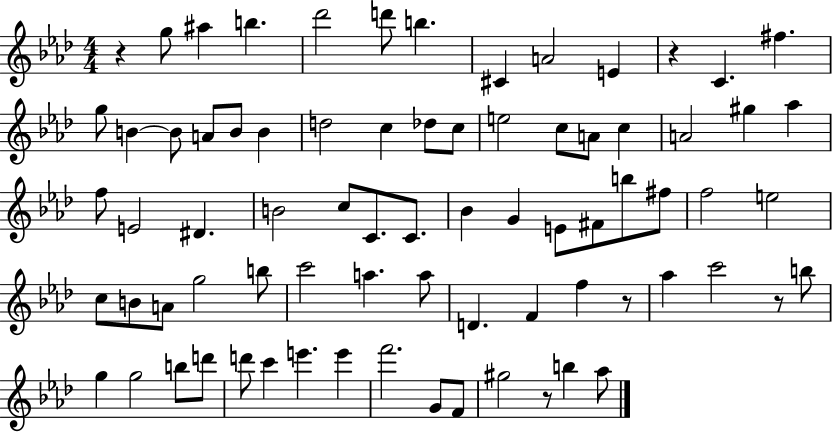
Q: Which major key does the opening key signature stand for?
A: Ab major